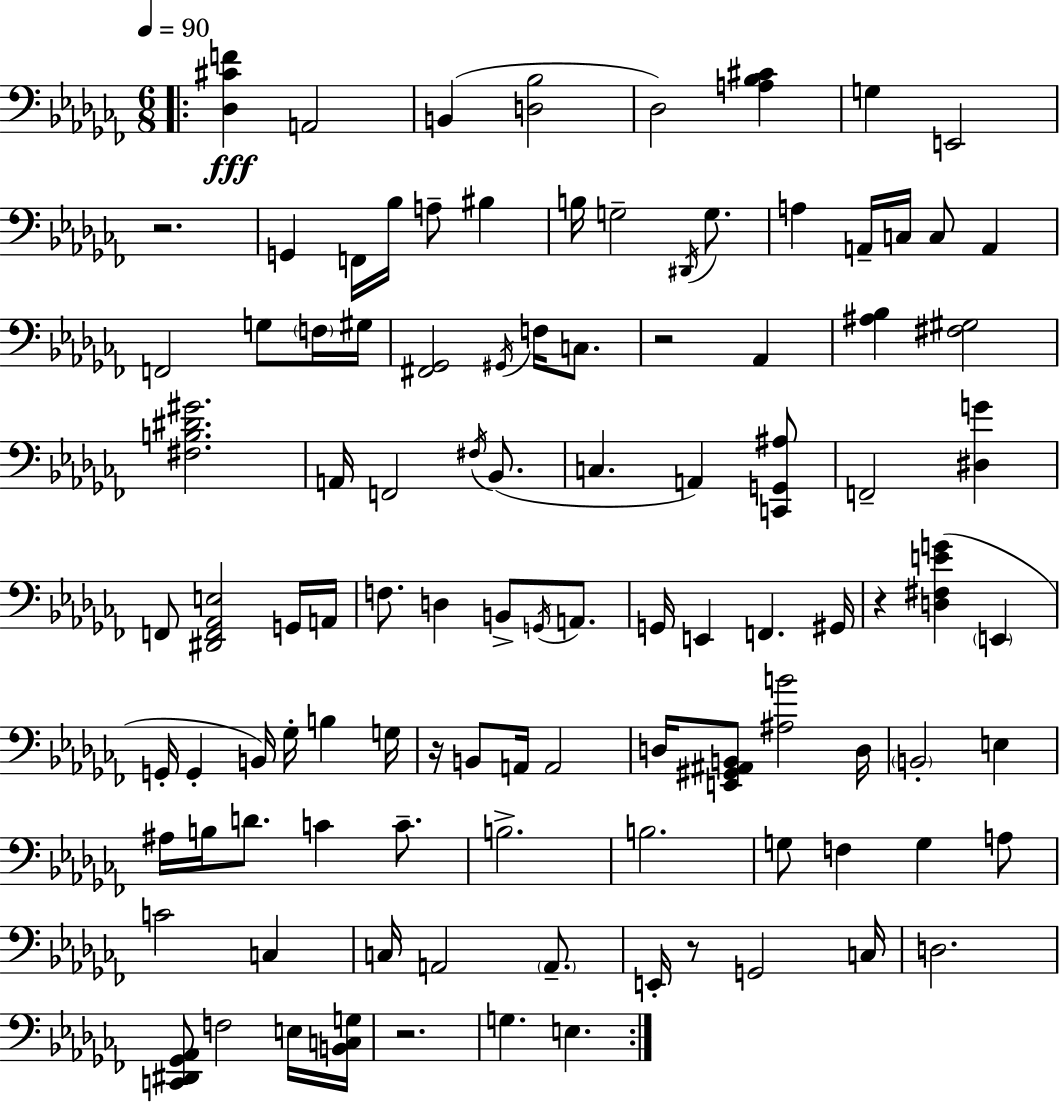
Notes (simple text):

[Db3,C#4,F4]/q A2/h B2/q [D3,Bb3]/h Db3/h [A3,Bb3,C#4]/q G3/q E2/h R/h. G2/q F2/s Bb3/s A3/e B#3/q B3/s G3/h {D#2/s} G3/e. A3/q A2/s C3/s C3/e A2/q F2/h G3/e F3/s G#3/s [F#2,Gb2]/h {G#2/s} F3/s C3/e. R/h Ab2/q [A#3,Bb3]/q [F#3,G#3]/h [F#3,B3,D#4,G#4]/h. A2/s F2/h {F#3/s} Bb2/e. C3/q. A2/q [C2,G2,A#3]/e F2/h [D#3,G4]/q F2/e [D#2,F2,Ab2,E3]/h G2/s A2/s F3/e. D3/q B2/e {G2/s} A2/e. G2/s E2/q F2/q. G#2/s R/q [D3,F#3,E4,G4]/q E2/q G2/s G2/q B2/s Gb3/s B3/q G3/s R/s B2/e A2/s A2/h D3/s [E2,G#2,A#2,B2]/e [A#3,B4]/h D3/s B2/h E3/q A#3/s B3/s D4/e. C4/q C4/e. B3/h. B3/h. G3/e F3/q G3/q A3/e C4/h C3/q C3/s A2/h A2/e. E2/s R/e G2/h C3/s D3/h. [C2,D#2,Gb2,Ab2]/e F3/h E3/s [B2,C3,G3]/s R/h. G3/q. E3/q.